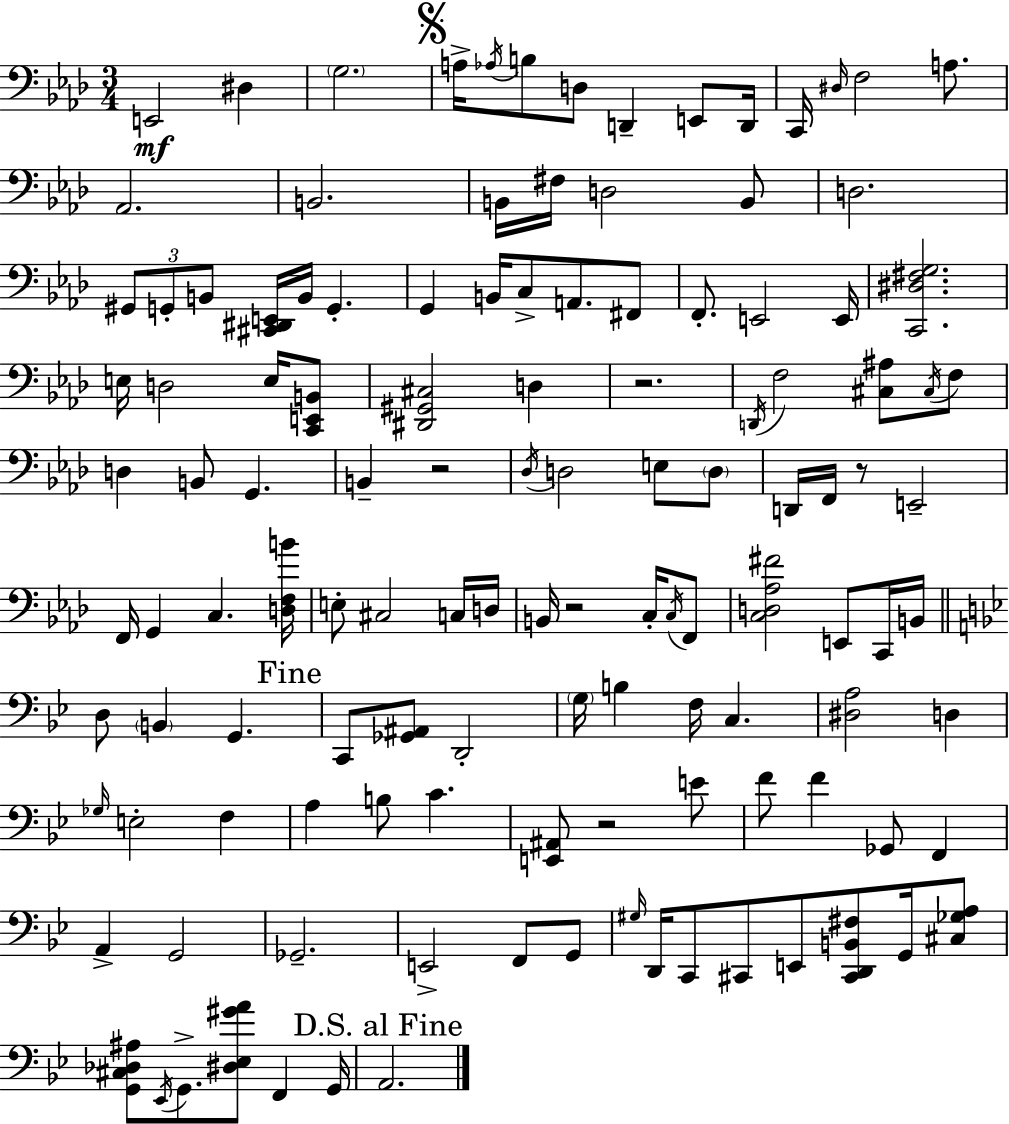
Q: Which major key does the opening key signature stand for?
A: Ab major